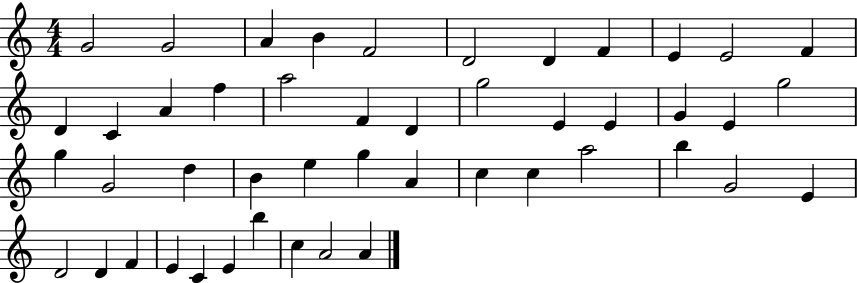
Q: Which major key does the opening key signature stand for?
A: C major